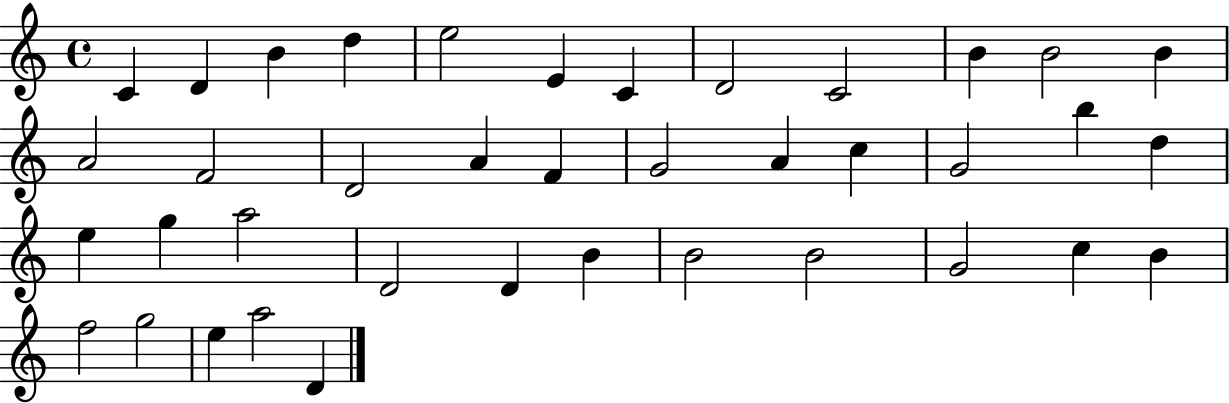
{
  \clef treble
  \time 4/4
  \defaultTimeSignature
  \key c \major
  c'4 d'4 b'4 d''4 | e''2 e'4 c'4 | d'2 c'2 | b'4 b'2 b'4 | \break a'2 f'2 | d'2 a'4 f'4 | g'2 a'4 c''4 | g'2 b''4 d''4 | \break e''4 g''4 a''2 | d'2 d'4 b'4 | b'2 b'2 | g'2 c''4 b'4 | \break f''2 g''2 | e''4 a''2 d'4 | \bar "|."
}